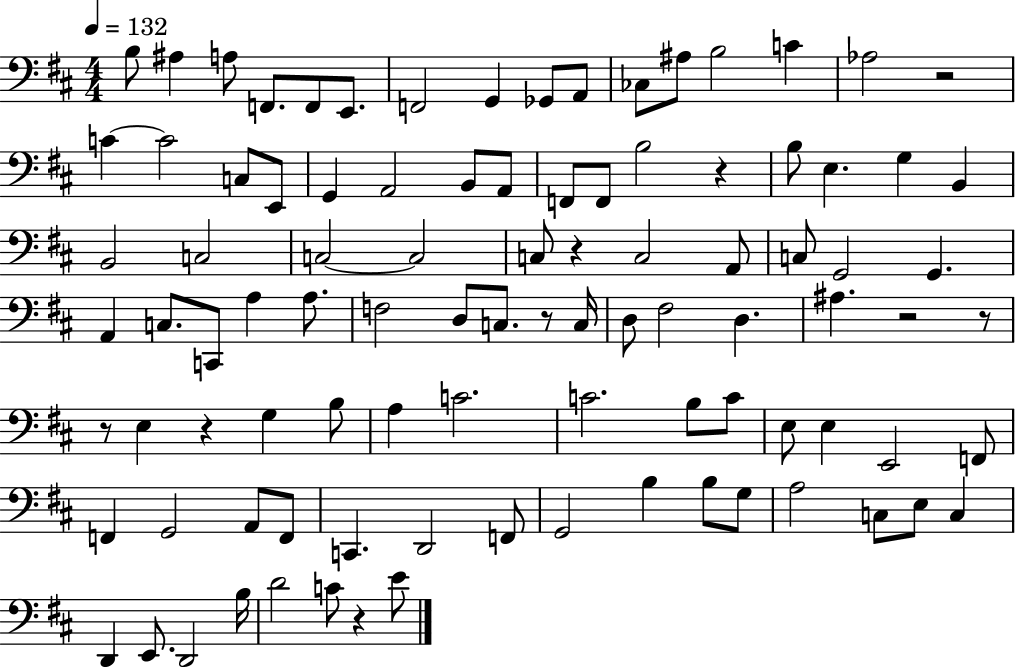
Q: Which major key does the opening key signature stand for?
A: D major